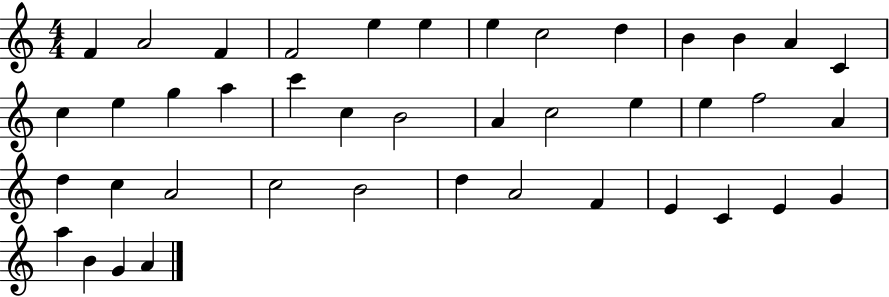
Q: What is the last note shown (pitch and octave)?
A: A4